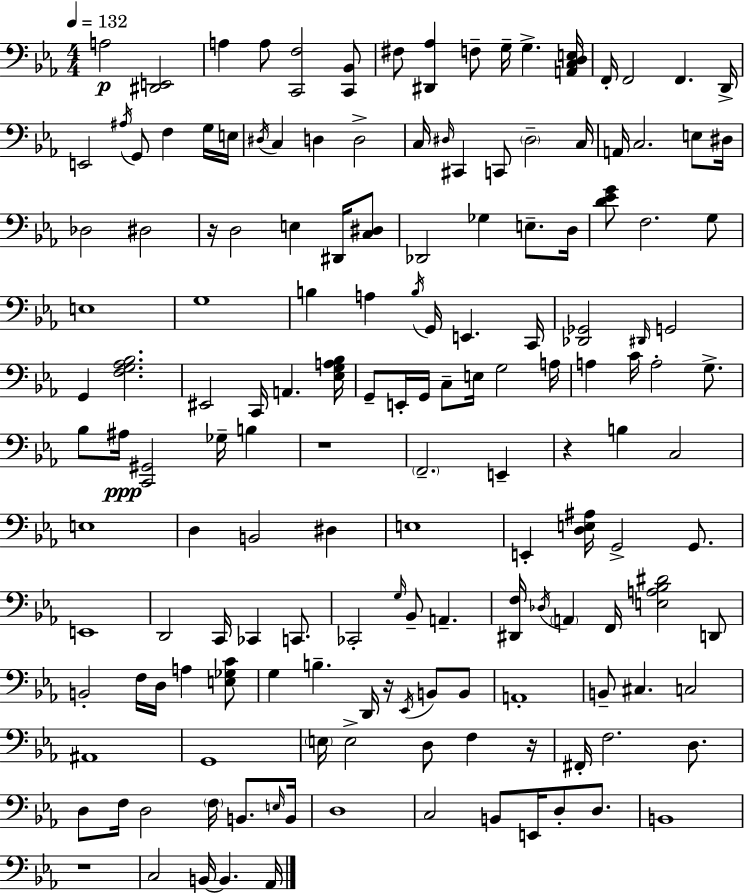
X:1
T:
M:4/4
L:1/8
Q:1/4=132
K:Eb clef=bass
!p!=A,4 [^D,,=E,,]4 | =A,2 =A, [C,,F,]4 [C,,B,,] | ^F, [^D,,A,]2 !tenuto!=F, !tenuto!G,/2 !accent!G,3 [=A,,C,=D,=E,]/2 | .F,,/2 F,,4 F,,3 !accent!D,,/2 |
=E,,4 {/^A,/2} G,, F,2 G,/2 =E,/2 | {/^D,/2} C,2 =D,2 !accent!=D,4 | C,/2 {^D,/2} ^C,,2 =C,, !tenuto!^D,4 =C,/2 | =A,,/2 C,6 =E, ^D,/2 |
_D,4 ^D,4 | z/2 D,4 =E,2 ^D,,/2 [C,^D,] | _D,,4 _G,2 !tenuto!=E,3/2 =D,/2 | [DEG] F,6 G, |
=E,8 | G,8 | =B,2 =A,2 {/=B,/2} G,,/2 =E,,3 C,,/2 | [_D,,_G,,]4 {^D,,/2} =G,,4 |
G,,2 [F,G,A,B,]6 | ^E,,4 C,,/2 =A,,3 [_E,G,=A,B,]/2 | !tenuto!G,, .=E,,/2 G,,/2 !tenuto!C, =E,/2 G,4 =A,/2 | =A,2 C/2 .=A,4 !accent!G,3/2 |
B, !ppp!^A,/2 [C,,^G,,]4 !tenuto!_G,/2 =B,2 | z8 | !tenuto!F,,6 !tenuto!=E,,2 | z2 =B,2 C,4 |
=E,8 | D,2 =B,,4 ^D,2 | =E,8 | .=E,,2 [D,=E,^A,]/2 !accent!G,,4 G,,3/2 |
=E,,8 | D,,4 C,,/2 _C,,2 =C,,3/2 | ._C,,4 {G,/2} !tenuto!B,, !tenuto!=A,,3 | [^D,,F,]/2 {/_D,/2} =A,,2 F,,/2 [=E,=A,B,^D]4 =D,, |
.=B,,4 F,/2 D,/2 =A,2 [=E,_G,C] | G,2 !tenuto!=B,3 D,,/2 z/2 {/E,,/2} =B,, =B,, | .=A,,8 | !tenuto!=B,, ^C,3 =C,4 |
^A,,8 | G,,8 | =E,/2 !accent!=E,4 D, F,2 z/2 | .^F,,/2 =F,6 D,3/2 |
D, F,/2 D,4 F,/2 =B,,3/2 {=E,/2} =B,,/2 | D,8 | C,4 =B,, =E,,/2 .D, D,3/2 | =B,,8 |
z8 | C,4 =B,,/2- =B,,3 A,,/2 |]